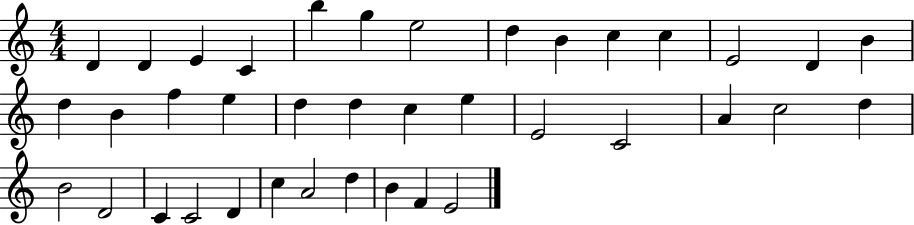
X:1
T:
M:4/4
L:1/8
K:C
D2 D2 E2 C2 | b2 g2 e4 | d2 B2 c2 c2 | E4 D2 B2 |
d2 B2 f2 e2 | d2 d2 c2 e2 | E4 C4 | A2 c4 d2 |
B4 D4 | C2 C4 D2 | c2 A4 d2 | B2 F2 E4 |]